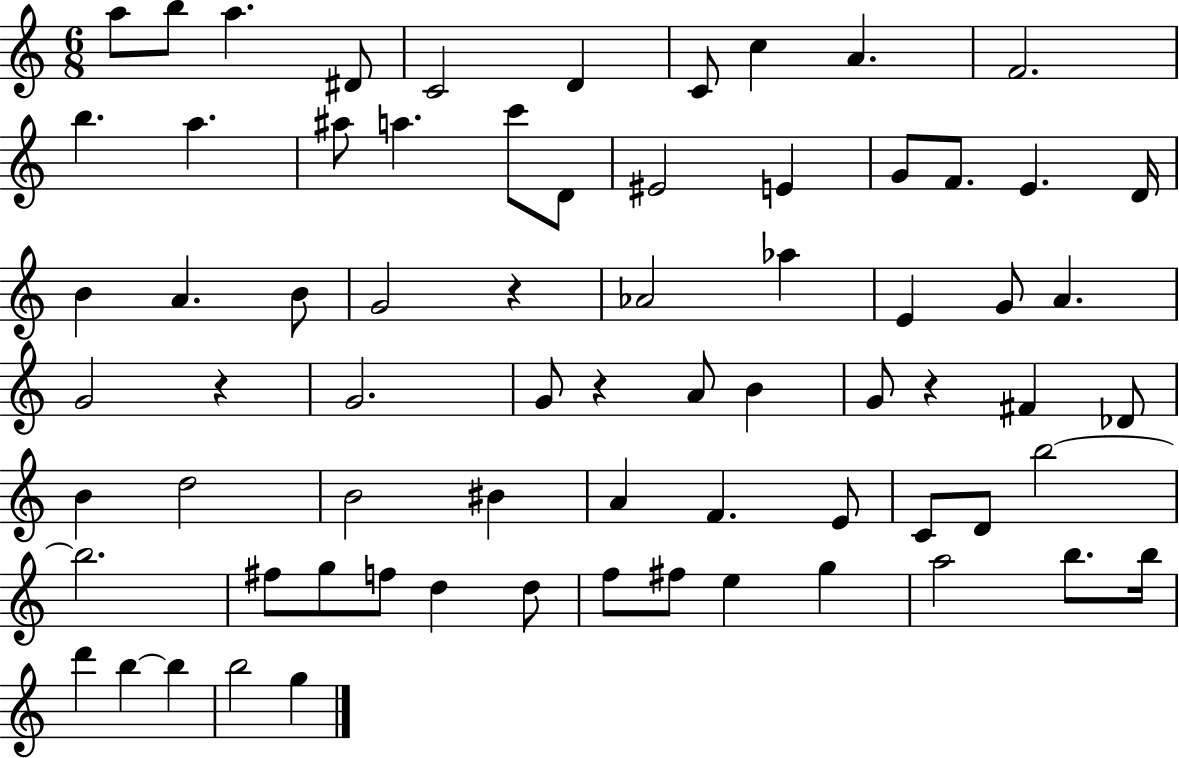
A5/e B5/e A5/q. D#4/e C4/h D4/q C4/e C5/q A4/q. F4/h. B5/q. A5/q. A#5/e A5/q. C6/e D4/e E#4/h E4/q G4/e F4/e. E4/q. D4/s B4/q A4/q. B4/e G4/h R/q Ab4/h Ab5/q E4/q G4/e A4/q. G4/h R/q G4/h. G4/e R/q A4/e B4/q G4/e R/q F#4/q Db4/e B4/q D5/h B4/h B#4/q A4/q F4/q. E4/e C4/e D4/e B5/h B5/h. F#5/e G5/e F5/e D5/q D5/e F5/e F#5/e E5/q G5/q A5/h B5/e. B5/s D6/q B5/q B5/q B5/h G5/q